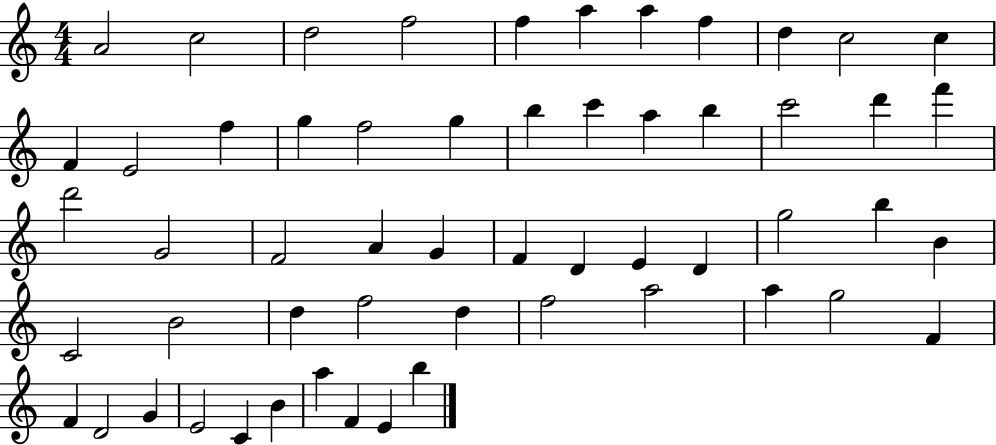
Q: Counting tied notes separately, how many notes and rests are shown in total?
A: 56